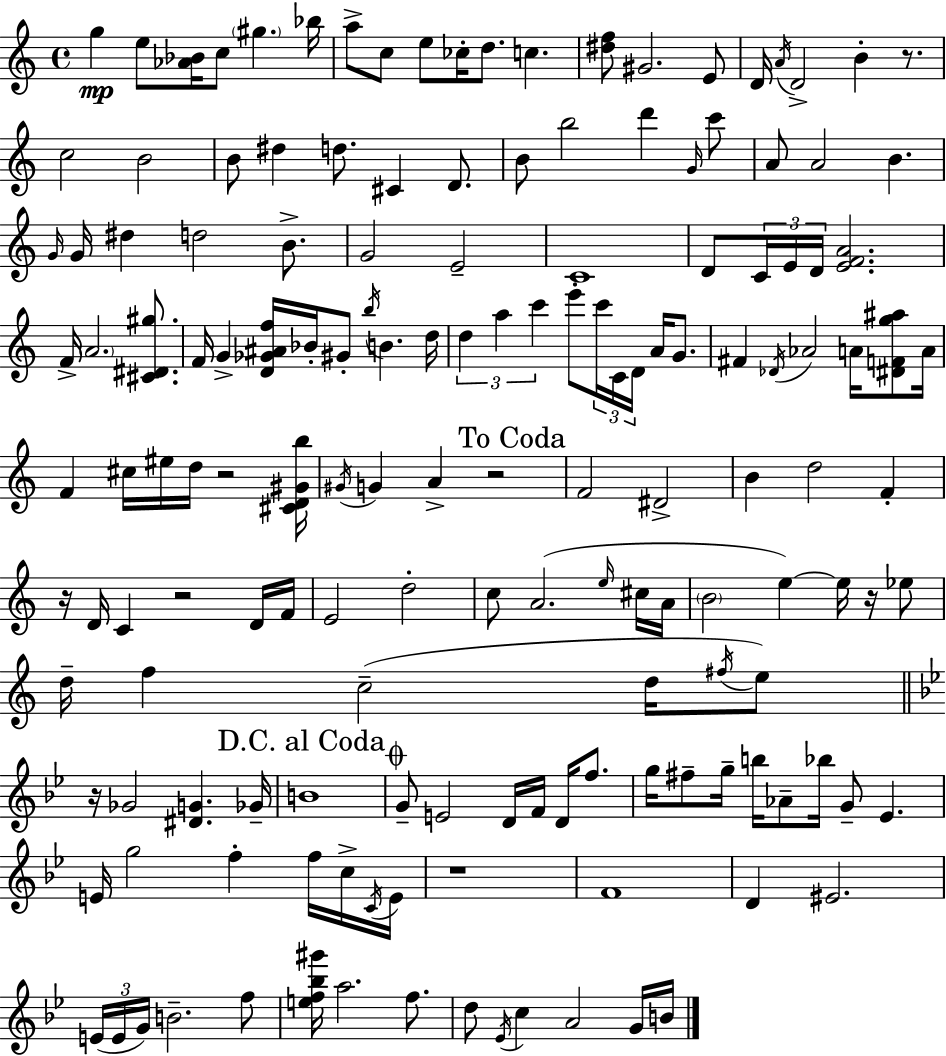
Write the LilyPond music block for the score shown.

{
  \clef treble
  \time 4/4
  \defaultTimeSignature
  \key a \minor
  g''4\mp e''8 <aes' bes'>16 c''8 \parenthesize gis''4. bes''16 | a''8-> c''8 e''8 ces''16-. d''8. c''4. | <dis'' f''>8 gis'2. e'8 | d'16 \acciaccatura { a'16 } d'2-> b'4-. r8. | \break c''2 b'2 | b'8 dis''4 d''8. cis'4 d'8. | b'8 b''2 d'''4 \grace { g'16 } c'''8 | a'8 a'2 b'4. | \break \grace { g'16 } g'16 dis''4 d''2 b'8.-> | g'2 e'2-- | c'1 | d'8 \tuplet 3/2 { c'16 e'16 d'16 } <e' f' a'>2. | \break f'16-> \parenthesize a'2. <cis' dis' gis''>8. | f'16 g'4-> <d' ges' ais' f''>16 bes'16-. gis'8-. \acciaccatura { b''16 } b'4. d''16 | \tuplet 3/2 { d''4 a''4 c'''4 } e'''8-. \tuplet 3/2 { c'''16 c'16 d'16 } a'16 g'8. | fis'4 \acciaccatura { des'16 } aes'2 a'16 <dis' f' g'' ais''>8 a'16 | \break f'4 cis''16 eis''16 d''16 r2 <cis' d' gis' b''>16 | \acciaccatura { gis'16 } g'4 a'4-> r2 | \once \override Score.RehearsalMark.break-visibility = #begin-of-line-invisible \once \override Score.RehearsalMark.self-alignment-X = #RIGHT \mark "To Coda" f'2 dis'2-> | b'4 d''2 f'4-. | \break r16 d'16 c'4 r2 d'16 f'16 | e'2 d''2-. | c''8 a'2.( \grace { e''16 } cis''16 a'16 | \parenthesize b'2 e''4~) e''16 r16 ees''8 | \break d''16-- f''4 c''2--( d''16 \acciaccatura { fis''16 } e''8) | \bar "||" \break \key bes \major r16 ges'2 <dis' g'>4. ges'16-- | b'1 | \once \override Score.RehearsalMark.break-visibility = #begin-of-line-invisible \once \override Score.RehearsalMark.self-alignment-X = #RIGHT \mark "D.C. al Coda" <>^\markup { \musicglyph "scripts.coda" } g'8-- e'2 d'16 f'16 d'16 f''8. | g''16 fis''8-- g''16-- b''16 aes'8-- bes''16 g'8-- ees'4. | \break e'16 g''2 f''4-. f''16 c''16-> \acciaccatura { c'16 } e'16 | r1 | f'1 | d'4 eis'2. | \break \tuplet 3/2 { e'16( e'16 g'16) } b'2.-- f''8 | <e'' f'' bes'' gis'''>16 a''2. f''8. | d''8 \acciaccatura { ees'16 } c''4 a'2 g'16 b'16 | \bar "|."
}